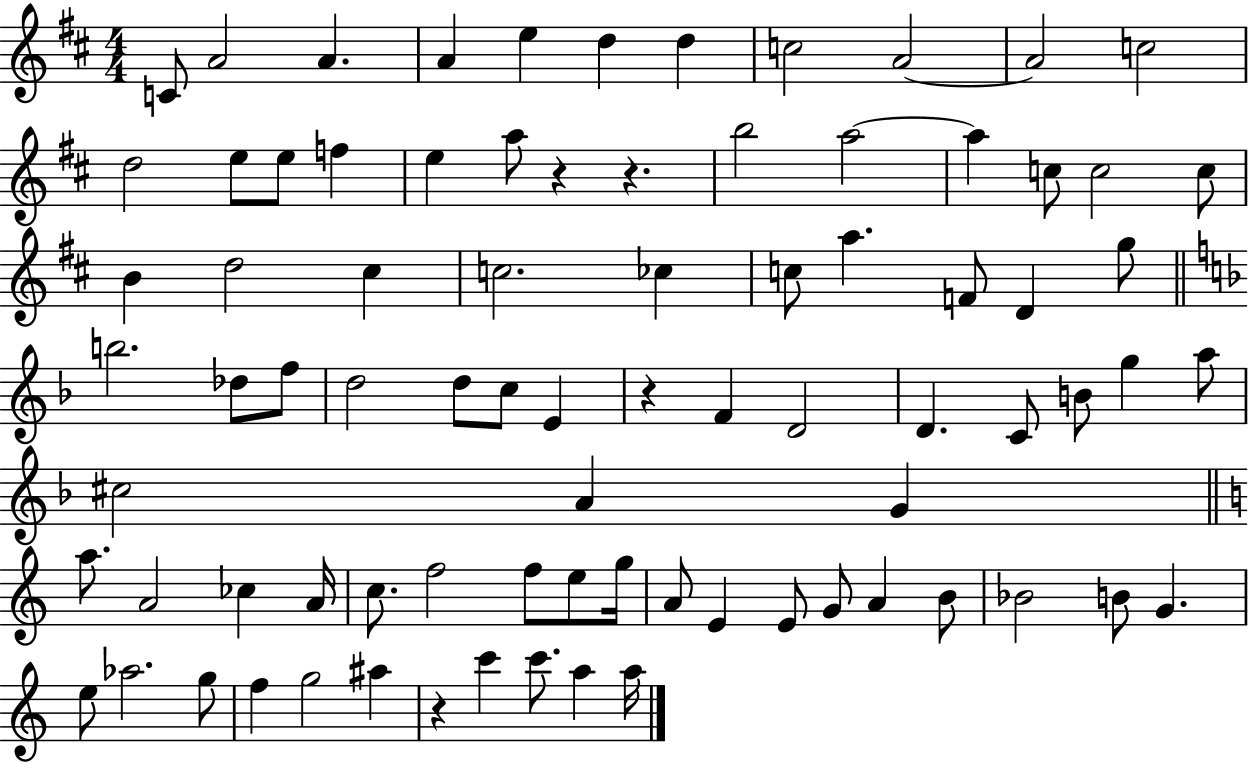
{
  \clef treble
  \numericTimeSignature
  \time 4/4
  \key d \major
  c'8 a'2 a'4. | a'4 e''4 d''4 d''4 | c''2 a'2~ | a'2 c''2 | \break d''2 e''8 e''8 f''4 | e''4 a''8 r4 r4. | b''2 a''2~ | a''4 c''8 c''2 c''8 | \break b'4 d''2 cis''4 | c''2. ces''4 | c''8 a''4. f'8 d'4 g''8 | \bar "||" \break \key f \major b''2. des''8 f''8 | d''2 d''8 c''8 e'4 | r4 f'4 d'2 | d'4. c'8 b'8 g''4 a''8 | \break cis''2 a'4 g'4 | \bar "||" \break \key a \minor a''8. a'2 ces''4 a'16 | c''8. f''2 f''8 e''8 g''16 | a'8 e'4 e'8 g'8 a'4 b'8 | bes'2 b'8 g'4. | \break e''8 aes''2. g''8 | f''4 g''2 ais''4 | r4 c'''4 c'''8. a''4 a''16 | \bar "|."
}